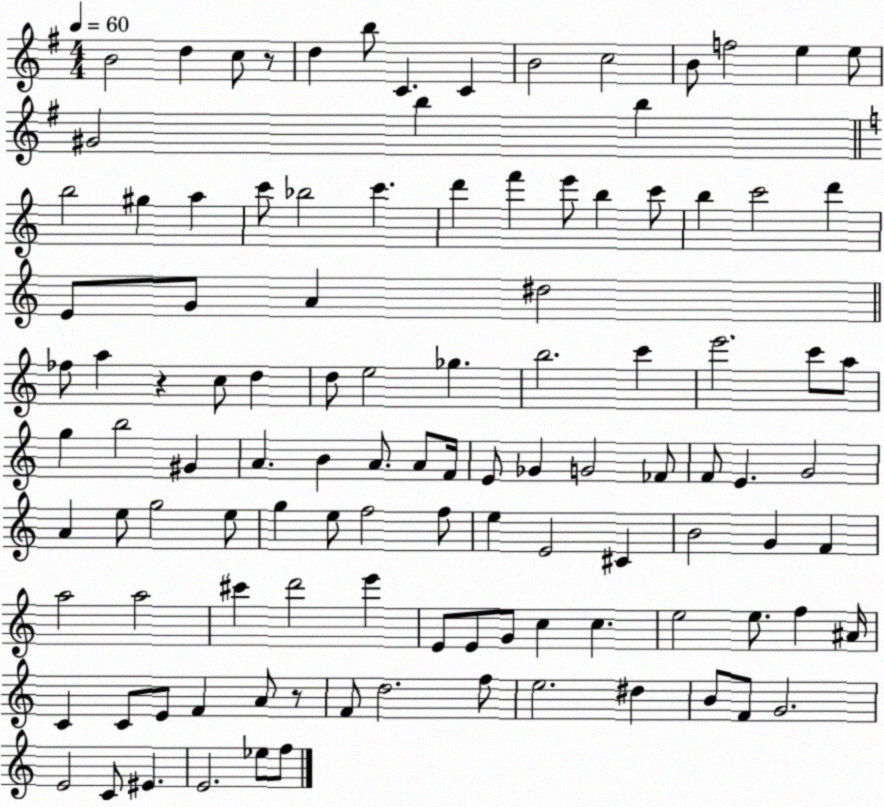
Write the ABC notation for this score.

X:1
T:
M:4/4
L:1/8
Q:1/4=60
K:G
B4 d2 c z | d2 b C3 C2 | B4 c4 | B =f4 e2 e |
^G4 b2 b2 ||
K:C
b4 ^g2 a2 | c' _b4 c'3 | d'2 f'2 e' b2 c' | b2 c'4 d'2 |
E G A2 ^d4 ||
K:C
_f a2 z2 c d2 | d e4 _g3 | b6 c'2 | e'6 c' a |
g2 b4 ^G2 | A3 B2 A3/2 A F/2 | E _G2 =G4 _F | F E3 G4 |
A2 e g4 e | g2 e f4 f | e2 E4 ^C2 | B4 G2 F2 |
a4 a4 | ^c'2 d'4 e'2 | E E G c2 c3 | e4 e3/2 f2 ^A/2 |
C2 C E F2 A z | F d6 f | e6 ^d2 | B F G6 |
E4 C ^E3 | E6 _e f |]